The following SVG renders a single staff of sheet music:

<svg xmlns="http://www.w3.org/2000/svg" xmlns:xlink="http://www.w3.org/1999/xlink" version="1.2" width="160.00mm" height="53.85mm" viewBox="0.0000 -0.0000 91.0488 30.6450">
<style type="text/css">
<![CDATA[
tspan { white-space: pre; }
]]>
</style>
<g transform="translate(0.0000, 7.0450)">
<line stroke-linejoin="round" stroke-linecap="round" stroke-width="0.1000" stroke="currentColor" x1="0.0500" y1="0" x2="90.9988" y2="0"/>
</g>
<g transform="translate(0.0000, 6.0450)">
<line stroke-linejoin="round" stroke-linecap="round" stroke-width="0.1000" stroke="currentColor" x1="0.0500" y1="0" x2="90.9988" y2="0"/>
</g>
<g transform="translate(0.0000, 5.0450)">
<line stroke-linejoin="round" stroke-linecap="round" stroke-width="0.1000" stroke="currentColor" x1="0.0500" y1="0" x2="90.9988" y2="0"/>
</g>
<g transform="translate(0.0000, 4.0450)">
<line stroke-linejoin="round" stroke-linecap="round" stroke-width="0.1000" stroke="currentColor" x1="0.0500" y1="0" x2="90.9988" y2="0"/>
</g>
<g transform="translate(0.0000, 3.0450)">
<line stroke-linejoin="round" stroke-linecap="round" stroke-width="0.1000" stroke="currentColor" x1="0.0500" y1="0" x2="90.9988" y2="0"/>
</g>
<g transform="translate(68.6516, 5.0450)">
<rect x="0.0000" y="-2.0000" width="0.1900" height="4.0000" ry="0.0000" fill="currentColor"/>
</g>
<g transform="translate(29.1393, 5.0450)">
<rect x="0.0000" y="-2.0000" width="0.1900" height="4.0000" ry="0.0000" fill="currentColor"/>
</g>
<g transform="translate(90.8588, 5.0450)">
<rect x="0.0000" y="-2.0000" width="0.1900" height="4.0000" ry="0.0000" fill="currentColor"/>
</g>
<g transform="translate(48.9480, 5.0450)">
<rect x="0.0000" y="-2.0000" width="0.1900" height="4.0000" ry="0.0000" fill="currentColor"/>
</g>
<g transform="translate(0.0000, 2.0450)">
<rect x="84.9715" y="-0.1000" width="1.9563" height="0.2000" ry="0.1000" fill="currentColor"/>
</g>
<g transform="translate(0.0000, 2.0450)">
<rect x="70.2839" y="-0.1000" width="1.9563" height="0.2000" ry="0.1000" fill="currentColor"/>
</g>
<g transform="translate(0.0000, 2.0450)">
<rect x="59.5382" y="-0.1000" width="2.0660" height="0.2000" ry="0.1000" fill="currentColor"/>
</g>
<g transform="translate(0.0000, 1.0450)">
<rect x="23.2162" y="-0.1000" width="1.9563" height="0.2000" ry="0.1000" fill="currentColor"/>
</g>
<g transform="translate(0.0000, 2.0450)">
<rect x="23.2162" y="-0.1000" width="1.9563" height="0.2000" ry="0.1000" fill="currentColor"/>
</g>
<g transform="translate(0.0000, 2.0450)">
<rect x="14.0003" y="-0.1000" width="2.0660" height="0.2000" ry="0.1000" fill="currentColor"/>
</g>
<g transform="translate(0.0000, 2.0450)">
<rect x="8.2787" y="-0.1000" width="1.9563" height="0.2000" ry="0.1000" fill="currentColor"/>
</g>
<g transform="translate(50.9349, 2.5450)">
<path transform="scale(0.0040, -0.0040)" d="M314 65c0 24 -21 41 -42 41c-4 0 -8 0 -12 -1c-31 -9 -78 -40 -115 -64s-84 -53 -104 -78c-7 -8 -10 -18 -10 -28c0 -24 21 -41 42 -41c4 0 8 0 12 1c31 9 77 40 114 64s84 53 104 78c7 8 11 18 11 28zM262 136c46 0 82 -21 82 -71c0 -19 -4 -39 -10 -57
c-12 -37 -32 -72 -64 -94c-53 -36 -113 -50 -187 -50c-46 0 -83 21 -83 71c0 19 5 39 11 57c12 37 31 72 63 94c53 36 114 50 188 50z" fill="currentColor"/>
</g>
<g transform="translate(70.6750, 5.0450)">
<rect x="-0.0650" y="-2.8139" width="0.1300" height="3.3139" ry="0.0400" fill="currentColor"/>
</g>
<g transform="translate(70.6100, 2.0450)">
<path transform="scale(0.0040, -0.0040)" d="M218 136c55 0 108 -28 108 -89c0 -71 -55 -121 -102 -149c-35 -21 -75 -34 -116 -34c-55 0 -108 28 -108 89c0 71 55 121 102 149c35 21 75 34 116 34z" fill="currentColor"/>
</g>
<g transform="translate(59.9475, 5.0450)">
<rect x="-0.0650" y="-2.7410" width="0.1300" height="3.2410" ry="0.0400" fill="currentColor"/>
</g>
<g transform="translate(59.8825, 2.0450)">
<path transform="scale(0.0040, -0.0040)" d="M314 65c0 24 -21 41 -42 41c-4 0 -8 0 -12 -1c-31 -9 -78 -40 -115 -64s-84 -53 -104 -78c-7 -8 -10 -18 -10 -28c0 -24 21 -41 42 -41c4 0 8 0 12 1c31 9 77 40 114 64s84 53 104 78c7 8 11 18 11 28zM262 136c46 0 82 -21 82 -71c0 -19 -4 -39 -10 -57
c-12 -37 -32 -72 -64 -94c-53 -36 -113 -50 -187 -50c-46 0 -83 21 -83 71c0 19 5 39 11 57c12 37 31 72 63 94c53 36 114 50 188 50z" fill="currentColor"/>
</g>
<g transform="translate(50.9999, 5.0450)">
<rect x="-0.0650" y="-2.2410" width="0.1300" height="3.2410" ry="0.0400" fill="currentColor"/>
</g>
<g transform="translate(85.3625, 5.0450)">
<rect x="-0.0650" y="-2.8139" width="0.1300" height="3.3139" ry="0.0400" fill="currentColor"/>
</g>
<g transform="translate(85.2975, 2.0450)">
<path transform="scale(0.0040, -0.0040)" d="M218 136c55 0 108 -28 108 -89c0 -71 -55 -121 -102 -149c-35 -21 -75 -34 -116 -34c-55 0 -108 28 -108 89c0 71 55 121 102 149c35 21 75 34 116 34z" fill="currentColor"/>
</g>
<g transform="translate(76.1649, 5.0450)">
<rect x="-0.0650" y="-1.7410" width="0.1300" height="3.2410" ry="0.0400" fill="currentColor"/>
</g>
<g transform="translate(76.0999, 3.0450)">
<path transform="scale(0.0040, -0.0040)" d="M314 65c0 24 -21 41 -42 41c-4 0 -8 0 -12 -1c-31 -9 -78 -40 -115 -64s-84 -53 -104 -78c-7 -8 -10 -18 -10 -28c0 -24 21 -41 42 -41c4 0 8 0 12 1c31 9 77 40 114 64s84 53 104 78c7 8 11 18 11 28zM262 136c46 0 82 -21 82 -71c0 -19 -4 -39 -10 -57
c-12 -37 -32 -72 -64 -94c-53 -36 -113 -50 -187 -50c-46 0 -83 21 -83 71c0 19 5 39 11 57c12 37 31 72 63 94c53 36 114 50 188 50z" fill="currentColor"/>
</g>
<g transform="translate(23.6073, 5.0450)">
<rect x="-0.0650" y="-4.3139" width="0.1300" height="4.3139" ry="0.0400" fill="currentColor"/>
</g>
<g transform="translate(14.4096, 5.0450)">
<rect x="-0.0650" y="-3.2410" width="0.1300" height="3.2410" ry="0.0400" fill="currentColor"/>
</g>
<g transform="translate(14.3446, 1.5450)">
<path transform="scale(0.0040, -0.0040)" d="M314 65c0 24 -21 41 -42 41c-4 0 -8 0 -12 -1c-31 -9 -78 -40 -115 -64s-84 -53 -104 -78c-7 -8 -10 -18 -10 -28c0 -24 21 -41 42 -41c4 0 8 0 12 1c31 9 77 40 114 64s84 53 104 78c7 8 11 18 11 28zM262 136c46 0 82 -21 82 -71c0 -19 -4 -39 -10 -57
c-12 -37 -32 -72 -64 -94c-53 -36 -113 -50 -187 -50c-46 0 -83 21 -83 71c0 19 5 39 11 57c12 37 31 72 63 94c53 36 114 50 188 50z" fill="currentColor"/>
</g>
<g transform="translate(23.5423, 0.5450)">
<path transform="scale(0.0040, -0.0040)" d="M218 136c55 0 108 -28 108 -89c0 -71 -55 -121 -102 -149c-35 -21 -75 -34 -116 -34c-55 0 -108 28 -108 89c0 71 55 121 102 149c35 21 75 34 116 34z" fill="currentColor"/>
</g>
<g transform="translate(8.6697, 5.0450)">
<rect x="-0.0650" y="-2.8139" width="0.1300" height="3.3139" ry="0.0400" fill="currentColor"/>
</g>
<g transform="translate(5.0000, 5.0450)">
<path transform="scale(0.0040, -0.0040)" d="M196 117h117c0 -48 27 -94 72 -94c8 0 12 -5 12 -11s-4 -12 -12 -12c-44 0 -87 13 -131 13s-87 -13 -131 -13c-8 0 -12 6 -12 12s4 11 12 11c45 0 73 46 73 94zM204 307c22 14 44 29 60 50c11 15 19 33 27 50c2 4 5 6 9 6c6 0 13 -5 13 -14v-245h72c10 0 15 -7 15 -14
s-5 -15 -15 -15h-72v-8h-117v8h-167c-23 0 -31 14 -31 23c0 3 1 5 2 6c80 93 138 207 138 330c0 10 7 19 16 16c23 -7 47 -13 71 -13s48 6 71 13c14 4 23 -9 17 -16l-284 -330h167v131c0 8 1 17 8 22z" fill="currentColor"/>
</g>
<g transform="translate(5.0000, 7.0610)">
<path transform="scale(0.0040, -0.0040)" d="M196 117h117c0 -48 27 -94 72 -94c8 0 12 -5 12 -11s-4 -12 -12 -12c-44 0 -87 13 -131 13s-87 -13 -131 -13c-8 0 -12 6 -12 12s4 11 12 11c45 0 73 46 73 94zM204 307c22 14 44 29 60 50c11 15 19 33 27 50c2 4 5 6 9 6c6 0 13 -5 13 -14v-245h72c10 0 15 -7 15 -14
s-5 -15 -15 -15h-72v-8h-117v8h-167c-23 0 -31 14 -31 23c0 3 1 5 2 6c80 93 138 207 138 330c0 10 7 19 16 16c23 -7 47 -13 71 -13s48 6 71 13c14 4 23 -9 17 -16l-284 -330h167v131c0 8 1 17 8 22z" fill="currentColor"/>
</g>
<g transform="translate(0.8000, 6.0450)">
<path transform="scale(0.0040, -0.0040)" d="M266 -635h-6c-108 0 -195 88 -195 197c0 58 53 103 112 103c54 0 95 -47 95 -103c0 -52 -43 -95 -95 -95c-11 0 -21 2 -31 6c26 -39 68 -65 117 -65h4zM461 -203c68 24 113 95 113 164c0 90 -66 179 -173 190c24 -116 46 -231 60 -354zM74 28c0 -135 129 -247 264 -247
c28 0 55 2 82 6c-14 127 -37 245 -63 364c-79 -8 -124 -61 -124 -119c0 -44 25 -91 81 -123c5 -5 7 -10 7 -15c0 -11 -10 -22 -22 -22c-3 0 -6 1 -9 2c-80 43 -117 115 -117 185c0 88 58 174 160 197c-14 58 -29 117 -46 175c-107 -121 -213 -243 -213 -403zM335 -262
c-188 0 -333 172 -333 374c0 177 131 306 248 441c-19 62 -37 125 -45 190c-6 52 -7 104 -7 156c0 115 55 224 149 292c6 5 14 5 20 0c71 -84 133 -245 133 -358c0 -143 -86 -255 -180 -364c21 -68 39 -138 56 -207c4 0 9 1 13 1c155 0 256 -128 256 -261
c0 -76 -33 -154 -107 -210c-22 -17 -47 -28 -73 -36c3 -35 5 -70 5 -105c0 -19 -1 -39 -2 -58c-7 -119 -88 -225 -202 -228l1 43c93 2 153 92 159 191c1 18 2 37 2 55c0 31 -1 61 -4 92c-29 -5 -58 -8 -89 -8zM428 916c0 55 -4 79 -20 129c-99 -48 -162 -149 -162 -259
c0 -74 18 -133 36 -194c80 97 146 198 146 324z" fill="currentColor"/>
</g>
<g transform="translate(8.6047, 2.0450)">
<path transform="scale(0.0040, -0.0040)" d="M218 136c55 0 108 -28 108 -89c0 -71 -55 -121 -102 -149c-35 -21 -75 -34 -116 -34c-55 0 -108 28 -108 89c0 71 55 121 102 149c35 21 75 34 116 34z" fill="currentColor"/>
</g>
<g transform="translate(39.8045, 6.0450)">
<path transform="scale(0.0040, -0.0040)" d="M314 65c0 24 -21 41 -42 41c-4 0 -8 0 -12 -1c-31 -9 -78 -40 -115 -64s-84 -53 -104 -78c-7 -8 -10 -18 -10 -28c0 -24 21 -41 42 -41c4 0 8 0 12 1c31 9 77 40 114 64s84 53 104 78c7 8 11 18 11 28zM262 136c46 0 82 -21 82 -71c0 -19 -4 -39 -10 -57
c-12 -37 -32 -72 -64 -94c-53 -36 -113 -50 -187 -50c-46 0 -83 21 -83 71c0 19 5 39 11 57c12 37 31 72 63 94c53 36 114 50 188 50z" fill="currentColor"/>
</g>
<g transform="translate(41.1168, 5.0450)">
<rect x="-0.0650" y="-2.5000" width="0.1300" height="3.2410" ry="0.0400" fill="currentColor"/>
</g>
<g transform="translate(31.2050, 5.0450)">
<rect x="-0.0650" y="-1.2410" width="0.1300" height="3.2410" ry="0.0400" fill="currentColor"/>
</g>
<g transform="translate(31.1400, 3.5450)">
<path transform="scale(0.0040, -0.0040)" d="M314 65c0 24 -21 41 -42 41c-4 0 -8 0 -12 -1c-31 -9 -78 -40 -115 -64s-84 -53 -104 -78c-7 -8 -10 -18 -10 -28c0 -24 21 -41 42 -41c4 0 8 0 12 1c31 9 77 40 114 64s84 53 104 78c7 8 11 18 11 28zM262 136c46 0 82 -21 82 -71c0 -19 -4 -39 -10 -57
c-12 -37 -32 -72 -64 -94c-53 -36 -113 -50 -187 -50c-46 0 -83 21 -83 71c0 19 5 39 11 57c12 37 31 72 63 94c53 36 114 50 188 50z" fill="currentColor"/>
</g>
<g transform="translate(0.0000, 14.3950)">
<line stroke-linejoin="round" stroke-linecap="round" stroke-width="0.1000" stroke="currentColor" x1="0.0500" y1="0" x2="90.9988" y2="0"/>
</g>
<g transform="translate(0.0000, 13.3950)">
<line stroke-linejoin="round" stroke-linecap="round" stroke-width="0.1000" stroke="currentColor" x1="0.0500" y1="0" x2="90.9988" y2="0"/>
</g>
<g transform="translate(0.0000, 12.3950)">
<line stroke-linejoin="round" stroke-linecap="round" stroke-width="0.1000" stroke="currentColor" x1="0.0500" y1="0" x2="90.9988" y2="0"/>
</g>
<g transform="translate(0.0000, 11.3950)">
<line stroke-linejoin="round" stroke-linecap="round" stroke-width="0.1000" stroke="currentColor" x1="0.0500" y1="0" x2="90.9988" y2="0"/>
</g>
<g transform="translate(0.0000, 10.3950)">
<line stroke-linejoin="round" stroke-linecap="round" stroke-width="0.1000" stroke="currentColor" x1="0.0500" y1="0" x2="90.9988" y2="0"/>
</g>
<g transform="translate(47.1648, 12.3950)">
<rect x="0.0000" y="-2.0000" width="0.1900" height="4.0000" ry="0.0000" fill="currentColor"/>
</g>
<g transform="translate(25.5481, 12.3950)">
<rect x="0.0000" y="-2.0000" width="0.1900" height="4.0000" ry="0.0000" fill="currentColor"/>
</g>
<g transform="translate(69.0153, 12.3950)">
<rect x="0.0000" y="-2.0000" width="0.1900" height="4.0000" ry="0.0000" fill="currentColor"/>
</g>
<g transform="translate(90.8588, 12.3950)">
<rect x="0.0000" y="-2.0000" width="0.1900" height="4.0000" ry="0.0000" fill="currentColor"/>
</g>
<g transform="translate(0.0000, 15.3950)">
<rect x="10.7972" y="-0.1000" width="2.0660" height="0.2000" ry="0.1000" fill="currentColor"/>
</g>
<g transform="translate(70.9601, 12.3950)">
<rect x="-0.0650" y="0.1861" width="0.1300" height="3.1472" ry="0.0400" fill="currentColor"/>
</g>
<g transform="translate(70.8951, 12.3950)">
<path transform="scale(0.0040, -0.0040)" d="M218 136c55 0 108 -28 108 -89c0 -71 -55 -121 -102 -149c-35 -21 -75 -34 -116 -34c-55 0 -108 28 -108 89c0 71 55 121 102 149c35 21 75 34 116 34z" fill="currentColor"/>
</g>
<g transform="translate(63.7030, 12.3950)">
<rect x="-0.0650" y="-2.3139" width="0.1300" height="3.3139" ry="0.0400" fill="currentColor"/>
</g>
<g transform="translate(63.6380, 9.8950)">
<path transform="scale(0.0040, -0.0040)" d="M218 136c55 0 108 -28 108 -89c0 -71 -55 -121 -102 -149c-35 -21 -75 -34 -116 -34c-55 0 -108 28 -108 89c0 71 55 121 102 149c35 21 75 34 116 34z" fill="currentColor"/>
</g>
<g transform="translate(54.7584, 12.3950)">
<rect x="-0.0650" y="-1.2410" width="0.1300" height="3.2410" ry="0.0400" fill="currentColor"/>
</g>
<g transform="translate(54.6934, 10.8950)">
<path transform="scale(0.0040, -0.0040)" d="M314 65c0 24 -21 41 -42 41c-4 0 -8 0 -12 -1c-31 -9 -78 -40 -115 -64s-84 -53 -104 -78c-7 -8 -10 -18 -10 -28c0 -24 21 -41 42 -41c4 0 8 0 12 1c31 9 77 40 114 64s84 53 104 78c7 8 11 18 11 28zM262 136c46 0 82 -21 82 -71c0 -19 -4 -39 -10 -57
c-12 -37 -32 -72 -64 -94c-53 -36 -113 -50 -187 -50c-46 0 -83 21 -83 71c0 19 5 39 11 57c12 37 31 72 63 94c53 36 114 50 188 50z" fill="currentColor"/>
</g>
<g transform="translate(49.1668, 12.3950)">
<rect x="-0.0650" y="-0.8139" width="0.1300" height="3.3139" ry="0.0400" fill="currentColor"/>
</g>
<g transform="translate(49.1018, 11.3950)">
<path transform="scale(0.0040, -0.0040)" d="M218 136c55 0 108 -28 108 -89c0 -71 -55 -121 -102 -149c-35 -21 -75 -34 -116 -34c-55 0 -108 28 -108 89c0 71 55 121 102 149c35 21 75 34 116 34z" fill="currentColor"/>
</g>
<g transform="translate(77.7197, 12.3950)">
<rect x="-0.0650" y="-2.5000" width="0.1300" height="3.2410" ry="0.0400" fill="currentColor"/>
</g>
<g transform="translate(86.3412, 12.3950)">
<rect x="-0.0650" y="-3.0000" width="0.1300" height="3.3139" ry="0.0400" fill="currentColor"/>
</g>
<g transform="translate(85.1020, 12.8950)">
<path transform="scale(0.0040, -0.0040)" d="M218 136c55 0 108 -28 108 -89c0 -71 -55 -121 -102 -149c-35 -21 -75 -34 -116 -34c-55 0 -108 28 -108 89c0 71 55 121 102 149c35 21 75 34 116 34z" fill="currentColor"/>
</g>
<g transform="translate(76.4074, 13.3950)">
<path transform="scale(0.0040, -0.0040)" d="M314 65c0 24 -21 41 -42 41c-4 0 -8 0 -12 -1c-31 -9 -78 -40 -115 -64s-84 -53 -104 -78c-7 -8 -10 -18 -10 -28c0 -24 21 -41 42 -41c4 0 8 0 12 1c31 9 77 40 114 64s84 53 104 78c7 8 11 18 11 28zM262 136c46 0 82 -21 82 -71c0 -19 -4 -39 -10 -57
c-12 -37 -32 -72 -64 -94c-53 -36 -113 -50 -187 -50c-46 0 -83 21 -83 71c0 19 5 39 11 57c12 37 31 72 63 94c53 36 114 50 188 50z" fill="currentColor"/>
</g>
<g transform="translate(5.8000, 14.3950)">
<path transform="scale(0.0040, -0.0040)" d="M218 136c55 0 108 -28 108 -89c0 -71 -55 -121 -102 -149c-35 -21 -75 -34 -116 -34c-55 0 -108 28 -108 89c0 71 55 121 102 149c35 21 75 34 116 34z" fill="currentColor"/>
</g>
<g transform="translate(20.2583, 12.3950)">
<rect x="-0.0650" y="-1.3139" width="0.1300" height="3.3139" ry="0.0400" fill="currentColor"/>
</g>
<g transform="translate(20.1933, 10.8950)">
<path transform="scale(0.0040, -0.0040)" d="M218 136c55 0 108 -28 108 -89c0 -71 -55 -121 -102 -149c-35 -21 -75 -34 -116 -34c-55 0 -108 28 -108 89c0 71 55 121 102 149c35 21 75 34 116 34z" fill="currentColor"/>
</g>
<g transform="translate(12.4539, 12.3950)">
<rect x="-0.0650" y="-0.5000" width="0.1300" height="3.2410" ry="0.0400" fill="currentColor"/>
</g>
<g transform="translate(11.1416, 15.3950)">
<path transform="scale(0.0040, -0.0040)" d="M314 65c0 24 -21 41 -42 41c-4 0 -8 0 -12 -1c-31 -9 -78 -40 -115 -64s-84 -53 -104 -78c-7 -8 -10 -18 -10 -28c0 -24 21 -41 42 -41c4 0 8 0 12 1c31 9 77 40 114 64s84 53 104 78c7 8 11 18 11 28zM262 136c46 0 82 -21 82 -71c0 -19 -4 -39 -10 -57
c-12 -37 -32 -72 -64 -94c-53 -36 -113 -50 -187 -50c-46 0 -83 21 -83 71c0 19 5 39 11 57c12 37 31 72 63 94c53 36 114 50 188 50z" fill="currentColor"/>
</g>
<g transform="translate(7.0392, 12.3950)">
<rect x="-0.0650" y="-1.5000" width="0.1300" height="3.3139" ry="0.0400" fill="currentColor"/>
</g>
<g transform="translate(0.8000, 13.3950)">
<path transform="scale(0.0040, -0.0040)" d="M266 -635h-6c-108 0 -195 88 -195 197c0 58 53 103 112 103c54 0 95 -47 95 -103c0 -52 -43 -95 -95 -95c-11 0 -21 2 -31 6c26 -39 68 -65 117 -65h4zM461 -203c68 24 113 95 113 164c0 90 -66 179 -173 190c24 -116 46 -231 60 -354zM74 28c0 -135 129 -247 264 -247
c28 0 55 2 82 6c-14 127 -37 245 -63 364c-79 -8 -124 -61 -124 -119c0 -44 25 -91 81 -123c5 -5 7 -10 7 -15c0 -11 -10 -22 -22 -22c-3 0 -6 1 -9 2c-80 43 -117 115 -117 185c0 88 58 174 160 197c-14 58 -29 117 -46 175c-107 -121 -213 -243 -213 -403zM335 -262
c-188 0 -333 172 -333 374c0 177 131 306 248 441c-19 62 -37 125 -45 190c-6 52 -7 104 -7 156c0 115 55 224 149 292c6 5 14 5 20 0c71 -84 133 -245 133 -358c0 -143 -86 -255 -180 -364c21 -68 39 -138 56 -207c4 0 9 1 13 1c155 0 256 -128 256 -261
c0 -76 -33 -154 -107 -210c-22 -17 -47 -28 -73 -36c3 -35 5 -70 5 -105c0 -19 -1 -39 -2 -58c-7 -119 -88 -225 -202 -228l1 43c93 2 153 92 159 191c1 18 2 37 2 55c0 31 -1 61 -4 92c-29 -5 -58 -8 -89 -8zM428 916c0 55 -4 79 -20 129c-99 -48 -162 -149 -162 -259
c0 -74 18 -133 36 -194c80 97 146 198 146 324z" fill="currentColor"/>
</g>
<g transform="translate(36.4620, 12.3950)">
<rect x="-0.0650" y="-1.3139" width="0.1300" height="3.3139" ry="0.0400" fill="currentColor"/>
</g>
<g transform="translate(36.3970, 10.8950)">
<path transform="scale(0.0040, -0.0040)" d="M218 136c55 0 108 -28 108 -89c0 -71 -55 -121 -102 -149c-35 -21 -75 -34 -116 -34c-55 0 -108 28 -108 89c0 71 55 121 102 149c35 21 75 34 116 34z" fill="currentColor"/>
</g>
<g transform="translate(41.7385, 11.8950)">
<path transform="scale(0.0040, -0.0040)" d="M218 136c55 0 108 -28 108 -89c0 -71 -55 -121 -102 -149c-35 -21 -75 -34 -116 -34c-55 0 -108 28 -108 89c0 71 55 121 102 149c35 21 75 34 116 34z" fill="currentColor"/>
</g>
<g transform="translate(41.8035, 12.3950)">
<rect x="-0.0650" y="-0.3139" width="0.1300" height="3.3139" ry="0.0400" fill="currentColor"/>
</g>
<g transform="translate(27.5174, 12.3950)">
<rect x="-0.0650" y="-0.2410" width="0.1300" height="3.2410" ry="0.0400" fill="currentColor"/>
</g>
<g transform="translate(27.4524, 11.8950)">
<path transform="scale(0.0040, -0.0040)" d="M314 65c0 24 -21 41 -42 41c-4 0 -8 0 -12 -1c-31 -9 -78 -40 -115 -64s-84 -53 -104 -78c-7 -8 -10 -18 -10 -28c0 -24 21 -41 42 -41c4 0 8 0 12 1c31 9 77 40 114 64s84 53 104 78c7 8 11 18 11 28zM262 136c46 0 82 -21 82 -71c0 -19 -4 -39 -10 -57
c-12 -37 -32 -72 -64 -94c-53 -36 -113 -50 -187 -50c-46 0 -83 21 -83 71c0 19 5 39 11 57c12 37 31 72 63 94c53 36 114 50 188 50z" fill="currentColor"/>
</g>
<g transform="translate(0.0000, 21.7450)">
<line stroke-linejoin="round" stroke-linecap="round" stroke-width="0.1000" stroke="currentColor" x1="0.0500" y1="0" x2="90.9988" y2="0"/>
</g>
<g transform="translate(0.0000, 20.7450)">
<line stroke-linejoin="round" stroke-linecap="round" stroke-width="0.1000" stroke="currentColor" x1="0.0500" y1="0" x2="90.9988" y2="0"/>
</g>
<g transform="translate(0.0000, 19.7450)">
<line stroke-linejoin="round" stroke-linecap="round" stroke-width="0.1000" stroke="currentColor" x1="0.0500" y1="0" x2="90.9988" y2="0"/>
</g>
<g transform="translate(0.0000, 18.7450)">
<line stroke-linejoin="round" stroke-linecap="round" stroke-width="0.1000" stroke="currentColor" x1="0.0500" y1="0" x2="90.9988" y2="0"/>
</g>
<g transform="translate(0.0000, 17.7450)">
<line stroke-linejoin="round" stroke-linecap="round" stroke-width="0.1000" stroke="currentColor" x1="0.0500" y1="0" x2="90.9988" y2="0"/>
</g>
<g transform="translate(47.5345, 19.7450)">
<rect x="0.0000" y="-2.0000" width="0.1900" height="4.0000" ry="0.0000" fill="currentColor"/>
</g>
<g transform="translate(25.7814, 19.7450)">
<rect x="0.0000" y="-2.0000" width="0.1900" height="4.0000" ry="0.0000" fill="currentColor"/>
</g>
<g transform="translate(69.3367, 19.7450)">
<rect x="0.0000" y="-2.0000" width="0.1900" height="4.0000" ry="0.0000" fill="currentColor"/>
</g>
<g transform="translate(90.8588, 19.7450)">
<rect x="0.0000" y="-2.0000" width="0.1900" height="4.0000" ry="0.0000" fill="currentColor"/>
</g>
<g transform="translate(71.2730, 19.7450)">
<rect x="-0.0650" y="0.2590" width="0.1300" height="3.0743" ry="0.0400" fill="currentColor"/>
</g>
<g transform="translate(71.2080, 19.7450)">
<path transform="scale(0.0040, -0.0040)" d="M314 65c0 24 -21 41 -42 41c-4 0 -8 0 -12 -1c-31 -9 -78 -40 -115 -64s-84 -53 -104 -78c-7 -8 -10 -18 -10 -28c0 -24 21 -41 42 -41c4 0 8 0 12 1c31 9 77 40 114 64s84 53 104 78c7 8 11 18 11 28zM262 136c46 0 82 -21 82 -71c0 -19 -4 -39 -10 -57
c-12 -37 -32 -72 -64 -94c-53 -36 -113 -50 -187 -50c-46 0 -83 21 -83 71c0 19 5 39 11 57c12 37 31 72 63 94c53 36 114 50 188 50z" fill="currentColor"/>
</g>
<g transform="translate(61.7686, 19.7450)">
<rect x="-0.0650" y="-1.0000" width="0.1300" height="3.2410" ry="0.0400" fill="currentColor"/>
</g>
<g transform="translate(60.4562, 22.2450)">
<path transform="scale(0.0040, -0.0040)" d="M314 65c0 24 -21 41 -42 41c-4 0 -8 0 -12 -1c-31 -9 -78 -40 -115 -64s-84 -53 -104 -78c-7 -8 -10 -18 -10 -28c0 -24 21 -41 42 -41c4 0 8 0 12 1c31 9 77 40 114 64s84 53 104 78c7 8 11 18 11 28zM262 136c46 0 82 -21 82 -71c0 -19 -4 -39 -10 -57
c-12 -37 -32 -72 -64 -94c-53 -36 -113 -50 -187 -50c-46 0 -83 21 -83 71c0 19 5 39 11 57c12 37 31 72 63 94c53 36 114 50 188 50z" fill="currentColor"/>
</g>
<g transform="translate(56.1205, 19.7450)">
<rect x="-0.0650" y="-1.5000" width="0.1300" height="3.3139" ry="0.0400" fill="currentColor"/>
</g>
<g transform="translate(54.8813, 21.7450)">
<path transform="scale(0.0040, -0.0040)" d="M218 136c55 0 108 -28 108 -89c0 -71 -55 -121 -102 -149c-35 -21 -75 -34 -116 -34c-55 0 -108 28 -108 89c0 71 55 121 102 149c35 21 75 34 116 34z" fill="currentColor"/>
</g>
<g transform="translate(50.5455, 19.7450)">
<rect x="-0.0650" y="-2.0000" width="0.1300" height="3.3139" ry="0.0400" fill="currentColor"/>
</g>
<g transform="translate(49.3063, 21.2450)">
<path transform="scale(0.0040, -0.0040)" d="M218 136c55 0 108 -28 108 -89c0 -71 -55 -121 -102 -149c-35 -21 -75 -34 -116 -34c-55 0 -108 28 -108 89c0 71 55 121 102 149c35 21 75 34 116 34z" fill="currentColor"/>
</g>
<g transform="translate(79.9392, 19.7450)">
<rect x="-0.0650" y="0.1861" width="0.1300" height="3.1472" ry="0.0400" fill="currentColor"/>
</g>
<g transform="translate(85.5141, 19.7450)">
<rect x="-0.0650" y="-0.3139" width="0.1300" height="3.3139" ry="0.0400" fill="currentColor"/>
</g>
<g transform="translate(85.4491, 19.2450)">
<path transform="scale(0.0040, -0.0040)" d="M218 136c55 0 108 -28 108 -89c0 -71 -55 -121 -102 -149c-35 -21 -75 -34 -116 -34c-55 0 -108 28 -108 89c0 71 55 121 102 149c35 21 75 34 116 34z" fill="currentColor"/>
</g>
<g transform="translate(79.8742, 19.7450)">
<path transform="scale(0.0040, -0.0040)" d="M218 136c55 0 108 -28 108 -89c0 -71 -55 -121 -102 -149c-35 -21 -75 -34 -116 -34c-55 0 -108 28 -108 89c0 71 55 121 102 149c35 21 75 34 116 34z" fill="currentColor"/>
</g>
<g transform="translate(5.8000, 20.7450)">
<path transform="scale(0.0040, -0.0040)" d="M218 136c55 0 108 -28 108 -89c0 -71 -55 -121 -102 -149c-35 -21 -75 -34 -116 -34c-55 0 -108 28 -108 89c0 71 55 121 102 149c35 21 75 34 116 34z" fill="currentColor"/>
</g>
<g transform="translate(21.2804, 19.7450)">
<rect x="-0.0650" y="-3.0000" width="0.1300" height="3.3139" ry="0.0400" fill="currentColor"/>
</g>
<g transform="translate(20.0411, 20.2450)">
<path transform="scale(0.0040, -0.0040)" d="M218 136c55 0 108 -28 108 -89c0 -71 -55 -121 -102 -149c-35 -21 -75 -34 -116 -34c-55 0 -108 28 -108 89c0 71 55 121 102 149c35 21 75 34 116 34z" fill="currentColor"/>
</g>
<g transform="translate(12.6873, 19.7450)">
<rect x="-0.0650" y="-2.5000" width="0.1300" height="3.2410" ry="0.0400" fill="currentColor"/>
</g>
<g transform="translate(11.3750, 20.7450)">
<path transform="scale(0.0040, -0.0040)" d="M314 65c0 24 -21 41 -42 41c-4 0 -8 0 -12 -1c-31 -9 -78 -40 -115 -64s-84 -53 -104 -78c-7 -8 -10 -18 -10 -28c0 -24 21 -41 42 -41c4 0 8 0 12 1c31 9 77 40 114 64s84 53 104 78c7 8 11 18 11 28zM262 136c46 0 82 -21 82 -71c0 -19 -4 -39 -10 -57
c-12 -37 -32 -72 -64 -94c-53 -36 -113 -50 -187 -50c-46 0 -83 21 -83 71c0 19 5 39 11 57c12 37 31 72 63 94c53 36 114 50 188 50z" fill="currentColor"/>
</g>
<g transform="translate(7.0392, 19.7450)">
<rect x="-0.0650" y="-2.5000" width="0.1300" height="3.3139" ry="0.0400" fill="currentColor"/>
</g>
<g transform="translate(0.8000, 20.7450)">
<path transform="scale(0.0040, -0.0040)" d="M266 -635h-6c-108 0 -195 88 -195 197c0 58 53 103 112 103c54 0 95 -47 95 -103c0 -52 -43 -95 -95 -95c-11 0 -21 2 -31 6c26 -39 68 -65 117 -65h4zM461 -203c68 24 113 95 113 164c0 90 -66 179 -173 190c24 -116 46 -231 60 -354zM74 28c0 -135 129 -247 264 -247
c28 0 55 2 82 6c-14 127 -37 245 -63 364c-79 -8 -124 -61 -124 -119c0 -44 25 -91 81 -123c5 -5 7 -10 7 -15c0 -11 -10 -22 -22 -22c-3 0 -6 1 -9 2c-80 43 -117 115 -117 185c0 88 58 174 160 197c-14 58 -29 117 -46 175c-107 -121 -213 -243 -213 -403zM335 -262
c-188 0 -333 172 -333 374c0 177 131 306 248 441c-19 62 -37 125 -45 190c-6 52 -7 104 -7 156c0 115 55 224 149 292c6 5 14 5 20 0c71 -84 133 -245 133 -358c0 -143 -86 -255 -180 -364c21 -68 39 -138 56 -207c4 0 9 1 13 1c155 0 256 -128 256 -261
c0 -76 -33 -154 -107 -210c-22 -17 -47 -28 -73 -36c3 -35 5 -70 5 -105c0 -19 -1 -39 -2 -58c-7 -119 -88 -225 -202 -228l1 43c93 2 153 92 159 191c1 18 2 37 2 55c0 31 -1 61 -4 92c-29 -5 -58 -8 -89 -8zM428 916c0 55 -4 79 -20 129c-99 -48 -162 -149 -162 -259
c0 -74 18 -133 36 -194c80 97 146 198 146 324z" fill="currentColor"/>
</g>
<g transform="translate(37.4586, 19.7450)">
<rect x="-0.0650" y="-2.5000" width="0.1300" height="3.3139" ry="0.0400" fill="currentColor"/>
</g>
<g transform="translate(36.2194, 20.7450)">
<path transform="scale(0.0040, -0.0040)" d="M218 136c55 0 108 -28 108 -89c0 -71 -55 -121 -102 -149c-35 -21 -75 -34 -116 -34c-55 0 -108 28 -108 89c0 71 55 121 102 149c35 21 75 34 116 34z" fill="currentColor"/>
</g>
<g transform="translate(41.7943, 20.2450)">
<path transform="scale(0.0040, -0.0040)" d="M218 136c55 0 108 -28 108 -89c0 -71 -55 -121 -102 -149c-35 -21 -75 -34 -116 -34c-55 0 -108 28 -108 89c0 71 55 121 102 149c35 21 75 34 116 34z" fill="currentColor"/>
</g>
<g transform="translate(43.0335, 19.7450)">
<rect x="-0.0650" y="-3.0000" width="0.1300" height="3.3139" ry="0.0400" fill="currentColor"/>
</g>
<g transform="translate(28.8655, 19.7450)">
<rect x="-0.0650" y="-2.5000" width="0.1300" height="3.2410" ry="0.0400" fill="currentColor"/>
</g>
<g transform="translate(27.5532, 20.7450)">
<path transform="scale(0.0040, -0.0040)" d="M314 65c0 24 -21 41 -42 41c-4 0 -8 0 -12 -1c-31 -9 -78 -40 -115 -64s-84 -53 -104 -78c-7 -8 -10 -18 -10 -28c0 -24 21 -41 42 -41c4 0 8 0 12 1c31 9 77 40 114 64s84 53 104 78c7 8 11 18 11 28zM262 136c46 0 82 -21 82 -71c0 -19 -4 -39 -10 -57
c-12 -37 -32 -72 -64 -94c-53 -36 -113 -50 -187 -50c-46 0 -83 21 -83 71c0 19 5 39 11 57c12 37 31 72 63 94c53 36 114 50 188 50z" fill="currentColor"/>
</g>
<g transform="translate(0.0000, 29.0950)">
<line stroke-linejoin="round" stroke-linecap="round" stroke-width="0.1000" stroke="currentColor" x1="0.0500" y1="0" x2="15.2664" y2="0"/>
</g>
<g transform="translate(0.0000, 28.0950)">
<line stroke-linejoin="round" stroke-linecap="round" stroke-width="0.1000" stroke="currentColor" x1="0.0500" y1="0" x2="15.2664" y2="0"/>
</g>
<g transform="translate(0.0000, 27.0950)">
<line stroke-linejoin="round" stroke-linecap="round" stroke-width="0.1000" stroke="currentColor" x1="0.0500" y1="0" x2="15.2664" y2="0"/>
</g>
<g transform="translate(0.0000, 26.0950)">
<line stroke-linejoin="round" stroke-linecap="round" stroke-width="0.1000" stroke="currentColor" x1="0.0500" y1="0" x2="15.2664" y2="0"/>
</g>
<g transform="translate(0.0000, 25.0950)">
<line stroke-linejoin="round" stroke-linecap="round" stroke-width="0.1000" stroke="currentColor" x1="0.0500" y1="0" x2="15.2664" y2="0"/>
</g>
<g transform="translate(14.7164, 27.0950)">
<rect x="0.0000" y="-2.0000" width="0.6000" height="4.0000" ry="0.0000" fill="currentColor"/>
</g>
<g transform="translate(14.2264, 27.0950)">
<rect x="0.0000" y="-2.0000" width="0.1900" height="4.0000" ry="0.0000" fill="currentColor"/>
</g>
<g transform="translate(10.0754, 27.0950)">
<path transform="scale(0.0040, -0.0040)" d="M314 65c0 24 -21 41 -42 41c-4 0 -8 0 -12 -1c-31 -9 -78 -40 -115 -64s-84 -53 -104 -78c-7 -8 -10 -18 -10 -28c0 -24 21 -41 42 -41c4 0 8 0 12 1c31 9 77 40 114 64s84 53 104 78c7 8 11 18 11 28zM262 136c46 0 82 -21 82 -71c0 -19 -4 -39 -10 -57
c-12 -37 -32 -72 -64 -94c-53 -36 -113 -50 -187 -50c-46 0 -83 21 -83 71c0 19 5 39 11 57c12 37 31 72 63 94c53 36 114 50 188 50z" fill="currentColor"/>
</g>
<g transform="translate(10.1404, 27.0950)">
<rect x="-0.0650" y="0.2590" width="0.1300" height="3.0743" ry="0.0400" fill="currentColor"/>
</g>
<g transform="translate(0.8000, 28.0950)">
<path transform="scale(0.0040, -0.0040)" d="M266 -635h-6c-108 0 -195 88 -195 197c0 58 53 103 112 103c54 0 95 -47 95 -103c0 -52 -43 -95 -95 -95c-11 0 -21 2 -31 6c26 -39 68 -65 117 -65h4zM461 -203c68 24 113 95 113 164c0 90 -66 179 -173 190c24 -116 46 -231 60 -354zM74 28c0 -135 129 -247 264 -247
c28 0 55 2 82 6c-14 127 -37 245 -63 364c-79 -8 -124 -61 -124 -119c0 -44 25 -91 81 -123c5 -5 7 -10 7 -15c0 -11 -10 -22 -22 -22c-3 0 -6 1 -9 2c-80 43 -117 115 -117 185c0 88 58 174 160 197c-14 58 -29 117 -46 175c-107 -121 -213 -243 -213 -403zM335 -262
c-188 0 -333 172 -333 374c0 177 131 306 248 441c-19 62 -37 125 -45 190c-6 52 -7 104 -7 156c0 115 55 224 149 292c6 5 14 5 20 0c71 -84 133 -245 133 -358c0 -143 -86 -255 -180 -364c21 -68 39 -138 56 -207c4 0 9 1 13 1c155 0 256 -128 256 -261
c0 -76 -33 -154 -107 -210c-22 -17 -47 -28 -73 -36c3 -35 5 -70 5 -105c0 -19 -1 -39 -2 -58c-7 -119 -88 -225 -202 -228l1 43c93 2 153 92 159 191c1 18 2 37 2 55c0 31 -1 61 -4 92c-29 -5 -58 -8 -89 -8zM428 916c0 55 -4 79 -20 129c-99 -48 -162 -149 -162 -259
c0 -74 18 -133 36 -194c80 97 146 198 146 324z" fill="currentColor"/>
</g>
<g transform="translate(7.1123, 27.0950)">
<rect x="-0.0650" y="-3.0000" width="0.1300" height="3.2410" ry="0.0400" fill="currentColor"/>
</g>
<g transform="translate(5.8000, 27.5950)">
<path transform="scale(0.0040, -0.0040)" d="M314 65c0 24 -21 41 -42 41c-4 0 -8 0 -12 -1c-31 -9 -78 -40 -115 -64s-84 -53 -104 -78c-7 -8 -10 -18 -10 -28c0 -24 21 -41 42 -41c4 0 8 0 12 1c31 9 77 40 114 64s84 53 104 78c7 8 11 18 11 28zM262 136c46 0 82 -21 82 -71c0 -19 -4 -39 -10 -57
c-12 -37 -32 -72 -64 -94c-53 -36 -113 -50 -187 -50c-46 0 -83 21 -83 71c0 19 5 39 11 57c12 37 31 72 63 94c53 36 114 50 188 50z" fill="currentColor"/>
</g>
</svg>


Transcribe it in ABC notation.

X:1
T:
M:4/4
L:1/8
K:C
a2 b4 d'2 | e4 G4 | g4 a4 | a2 f4 a2 |
E2 C4 e2 | c4 e2 c2 | d2 e4 g2 | B2 G4 A2 |
G2 G4 A2 | G4 G2 A2 | F2 E2 D4 | B4 B2 c2 |
A4 B4 |]